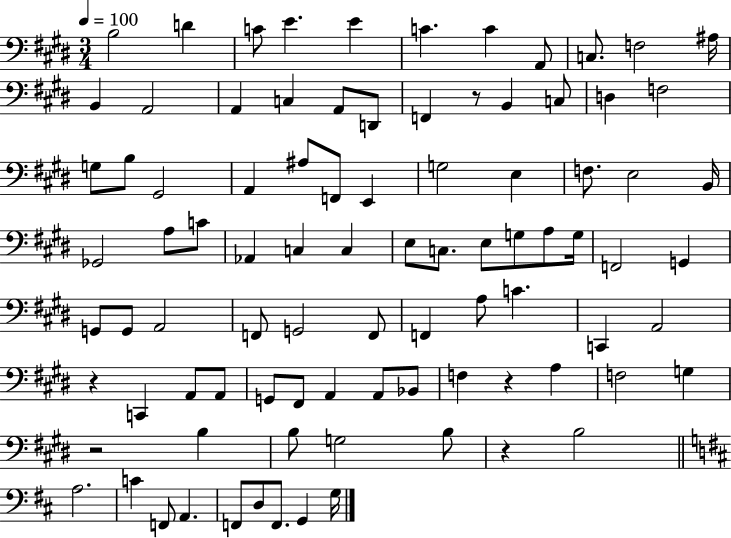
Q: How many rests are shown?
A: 5